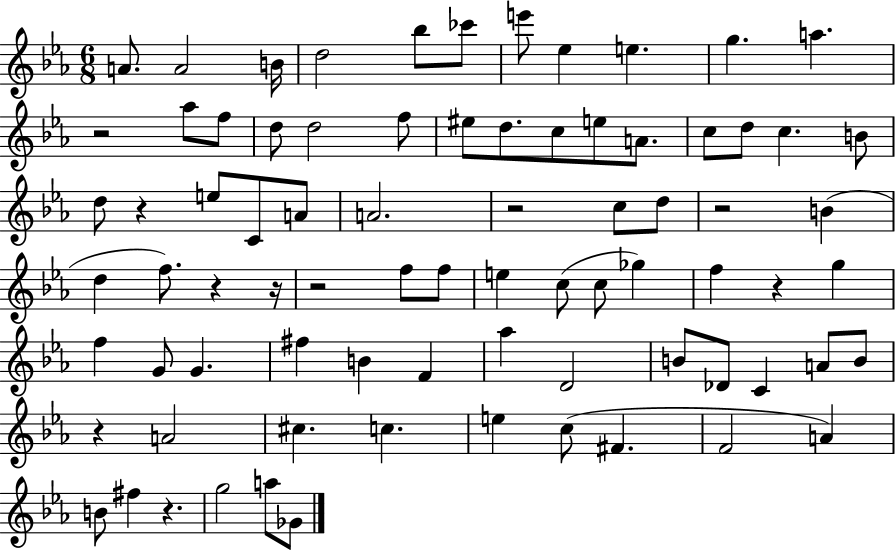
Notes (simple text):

A4/e. A4/h B4/s D5/h Bb5/e Cb6/e E6/e Eb5/q E5/q. G5/q. A5/q. R/h Ab5/e F5/e D5/e D5/h F5/e E#5/e D5/e. C5/e E5/e A4/e. C5/e D5/e C5/q. B4/e D5/e R/q E5/e C4/e A4/e A4/h. R/h C5/e D5/e R/h B4/q D5/q F5/e. R/q R/s R/h F5/e F5/e E5/q C5/e C5/e Gb5/q F5/q R/q G5/q F5/q G4/e G4/q. F#5/q B4/q F4/q Ab5/q D4/h B4/e Db4/e C4/q A4/e B4/e R/q A4/h C#5/q. C5/q. E5/q C5/e F#4/q. F4/h A4/q B4/e F#5/q R/q. G5/h A5/e Gb4/e